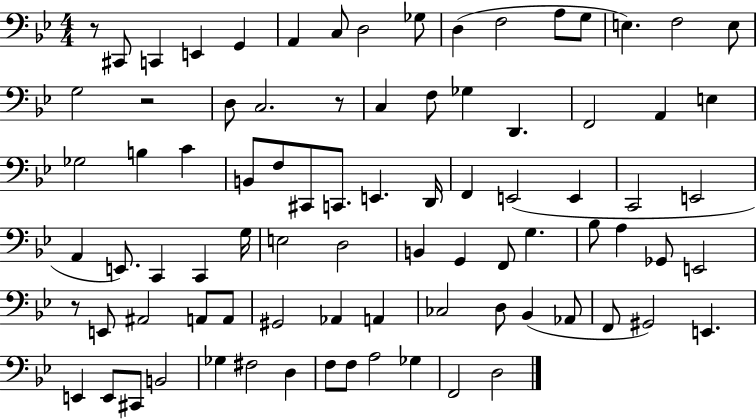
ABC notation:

X:1
T:
M:4/4
L:1/8
K:Bb clef=bass
z ^C,, =C,,2 =E,,2 G,,2 | A,,2 C, D,4 _G, | (D,2 F,4 A, G, | =E,3) F,4 =E, |
G,4 z4 | D, C,6 z | C,2 F, _G,2 D,,3 | F,,4 A,,2 =E,2 |
_G,4 =B,2 C2 | =B,, F, ^C,, =C,,3/2 =E,,3 D,,/2 | F,,2 (=E,,4 =E,,2 | C,,4 =E,,4 |
A,,2 =E,,3/2) C,,2 C,,2 G,/2 | =E,4 D,4 | =B,,2 G,,2 F,, G,3 | B, A,2 _G,, =E,,4 |
z =E,, ^A,,4 =A,, =A,, | ^G,,4 _A,,2 =A,,2 | _C,4 D, (B,,2 _A,, | F,, ^G,,4) =E,,3 |
=E,,2 =E,, ^C,, =B,,4 | _G,2 ^F,4 D,2 | F, F, A,4 _G,2 | F,,4 D,4 |]